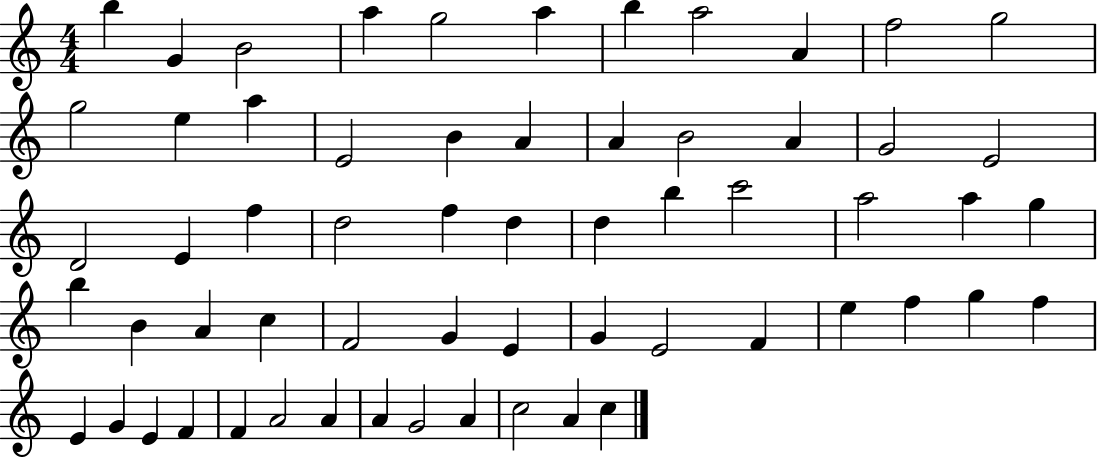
{
  \clef treble
  \numericTimeSignature
  \time 4/4
  \key c \major
  b''4 g'4 b'2 | a''4 g''2 a''4 | b''4 a''2 a'4 | f''2 g''2 | \break g''2 e''4 a''4 | e'2 b'4 a'4 | a'4 b'2 a'4 | g'2 e'2 | \break d'2 e'4 f''4 | d''2 f''4 d''4 | d''4 b''4 c'''2 | a''2 a''4 g''4 | \break b''4 b'4 a'4 c''4 | f'2 g'4 e'4 | g'4 e'2 f'4 | e''4 f''4 g''4 f''4 | \break e'4 g'4 e'4 f'4 | f'4 a'2 a'4 | a'4 g'2 a'4 | c''2 a'4 c''4 | \break \bar "|."
}